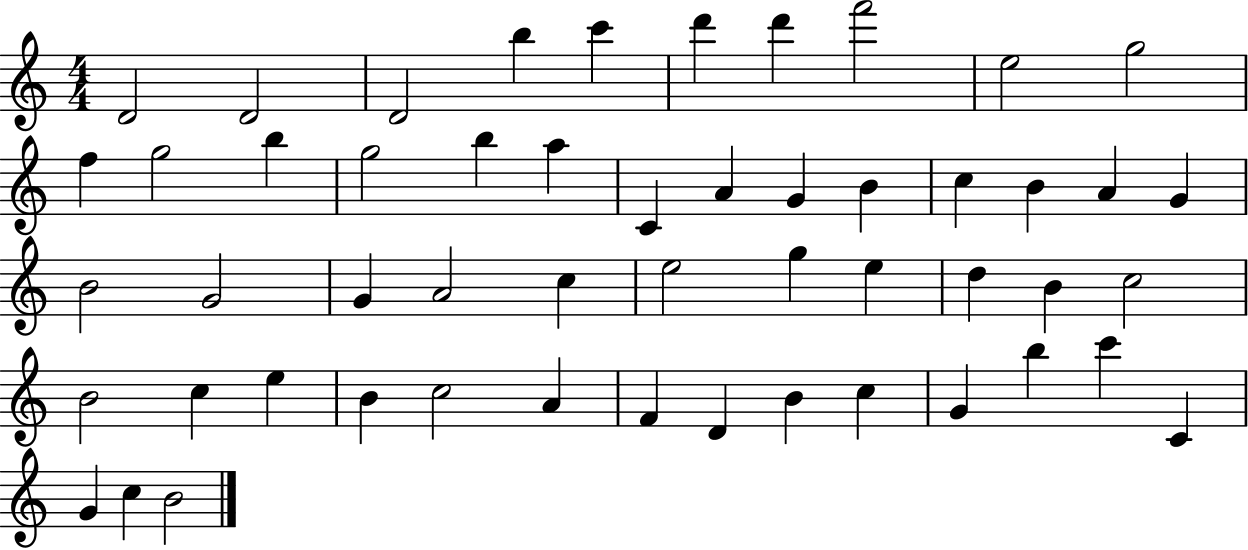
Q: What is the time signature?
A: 4/4